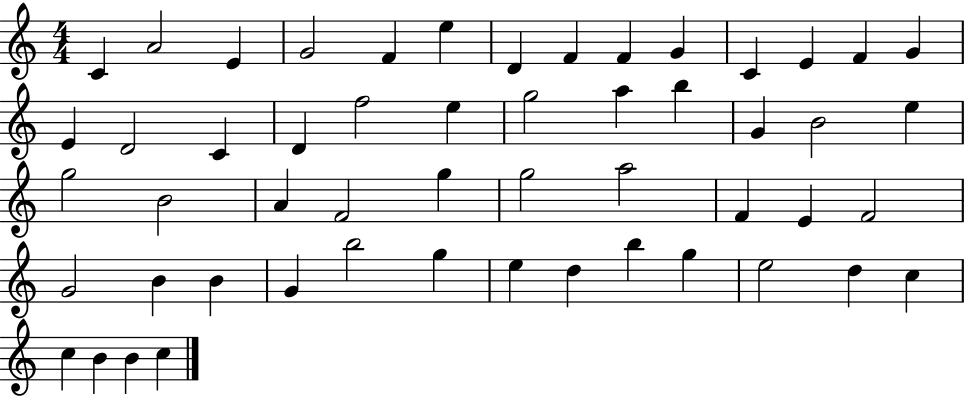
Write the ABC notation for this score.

X:1
T:
M:4/4
L:1/8
K:C
C2 A4 E2 | G4 F2 e2 | D2 F2 F2 G2 | C2 E2 F2 G2 |
E2 D4 C2 | D2 f4 e2 | g4 a2 b2 | G2 B4 e2 |
g4 B4 | A2 F4 g2 | g4 a4 | F2 E2 F4 |
G4 B2 B2 | G2 b4 g2 | e2 d2 b2 g2 | e4 d2 c2 |
c2 B2 B2 c2 |]